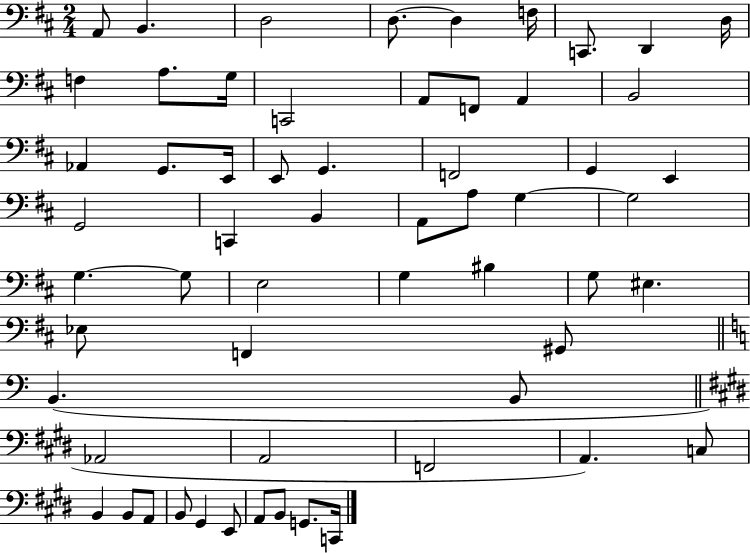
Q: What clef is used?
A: bass